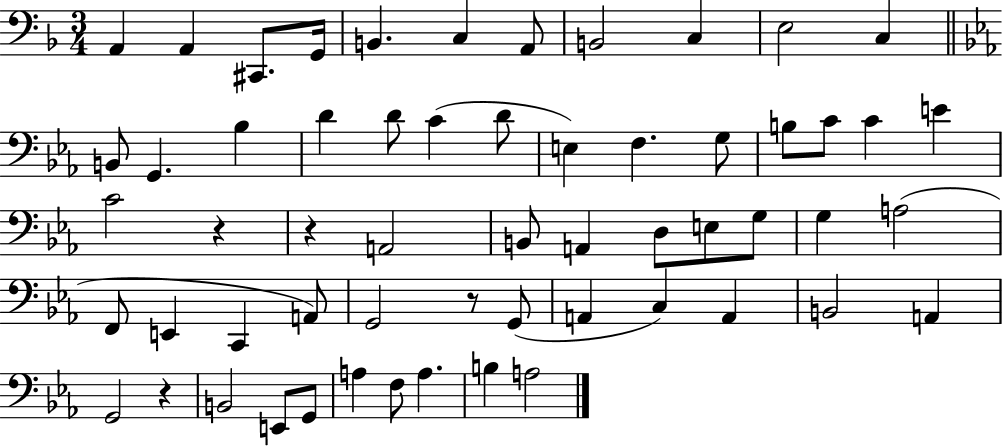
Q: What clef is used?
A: bass